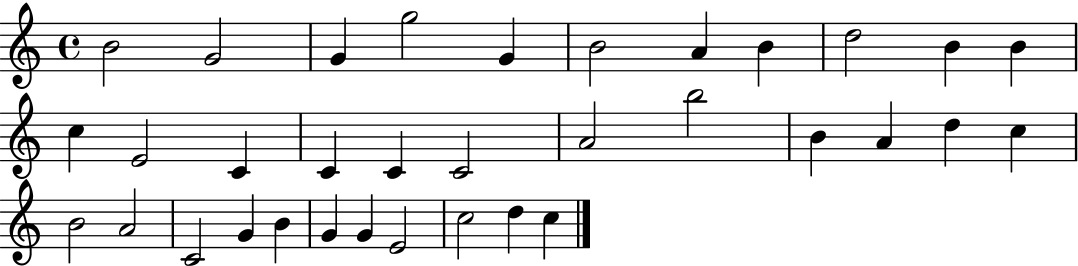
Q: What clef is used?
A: treble